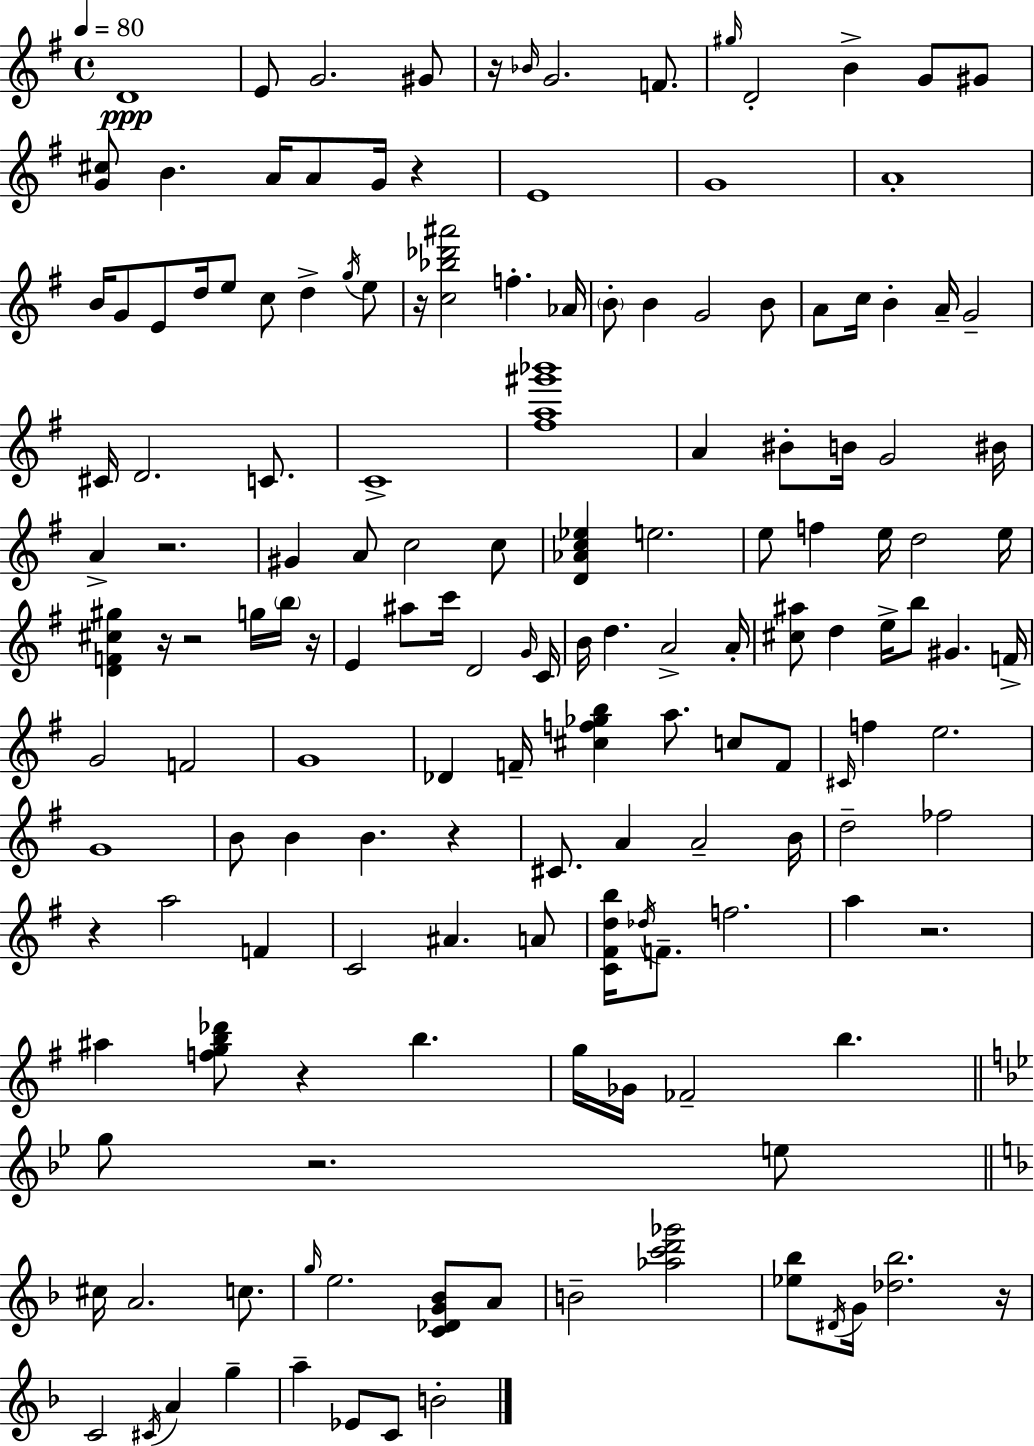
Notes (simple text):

D4/w E4/e G4/h. G#4/e R/s {Bb4/s} G4/h. F4/e. {G#5/s} D4/h B4/q G4/e G#4/e [G4,C#5]/e B4/q. A4/s A4/e G4/s R/q E4/w G4/w A4/w B4/s G4/e E4/e D5/s E5/e C5/e D5/q {G5/s} E5/e R/s [C5,Bb5,Db6,A#6]/h F5/q. Ab4/s B4/e B4/q G4/h B4/e A4/e C5/s B4/q A4/s G4/h C#4/s D4/h. C4/e. C4/w [F#5,A5,G#6,Bb6]/w A4/q B#4/e B4/s G4/h B#4/s A4/q R/h. G#4/q A4/e C5/h C5/e [D4,Ab4,C5,Eb5]/q E5/h. E5/e F5/q E5/s D5/h E5/s [D4,F4,C#5,G#5]/q R/s R/h G5/s B5/s R/s E4/q A#5/e C6/s D4/h {G4/s} C4/s B4/s D5/q. A4/h A4/s [C#5,A#5]/e D5/q E5/s B5/e G#4/q. F4/s G4/h F4/h G4/w Db4/q F4/s [C#5,F5,Gb5,B5]/q A5/e. C5/e F4/e {C#4/s} F5/q E5/h. G4/w B4/e B4/q B4/q. R/q C#4/e. A4/q A4/h B4/s D5/h Fb5/h R/q A5/h F4/q C4/h A#4/q. A4/e [C4,F#4,D5,B5]/s {Db5/s} F4/e. F5/h. A5/q R/h. A#5/q [F5,G5,B5,Db6]/e R/q B5/q. G5/s Gb4/s Fb4/h B5/q. G5/e R/h. E5/e C#5/s A4/h. C5/e. {G5/s} E5/h. [C4,Db4,G4,Bb4]/e A4/e B4/h [Ab5,C6,D6,Gb6]/h [Eb5,Bb5]/e {D#4/s} G4/s [Db5,Bb5]/h. R/s C4/h {C#4/s} A4/q G5/q A5/q Eb4/e C4/e B4/h